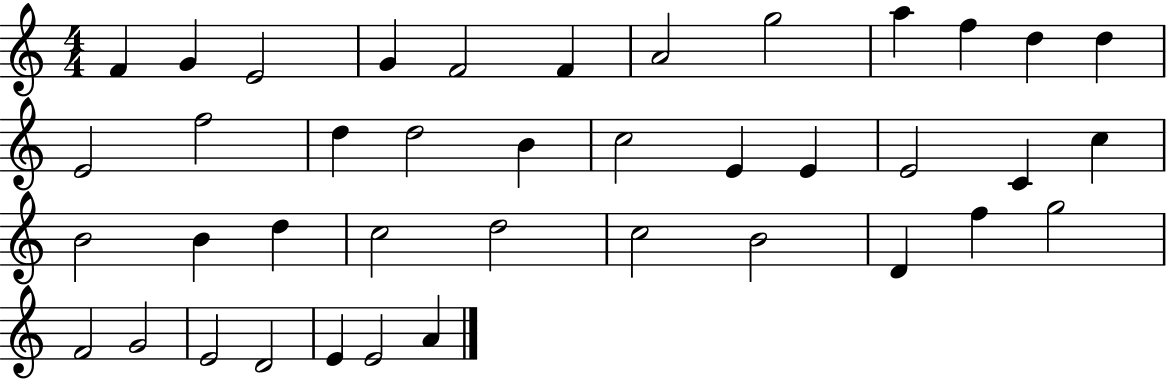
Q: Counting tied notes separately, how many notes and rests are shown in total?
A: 40